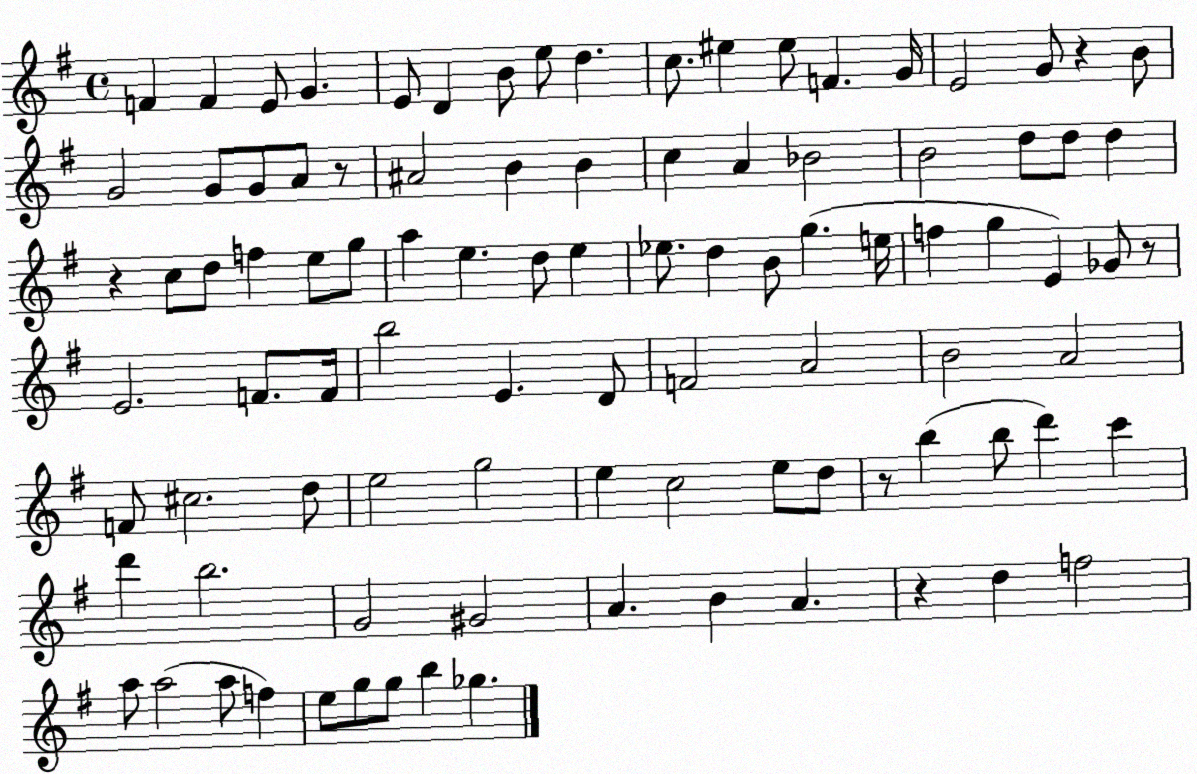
X:1
T:
M:C
L:1/8
K:G
=F2 =F2 E G3 | E D2 B e d3 | c3/2 ^e2 ^e =F3 G/2 | E4 G z2 B |
G4 G G A z | ^A4 B2 B2 | c2 A2 _B4 | B4 d d d2 |
z2 c d =f2 e g | a2 e3 d e2 | _e3/2 d2 B (g3 =e/2 | =f2 g2 E2) _G z |
E6 =F3/2 =F/2 | b4 E3 D | =F4 A4 | B4 A4 |
=F ^c6 d | e4 g4 | e2 c4 e d | z (b2 b d'2) c'2 |
d'2 b6 | G4 ^G4 | A3 B2 A3 | z2 d2 =f4 |
a (a4 a =f2) | e g g b2 _g3 |]